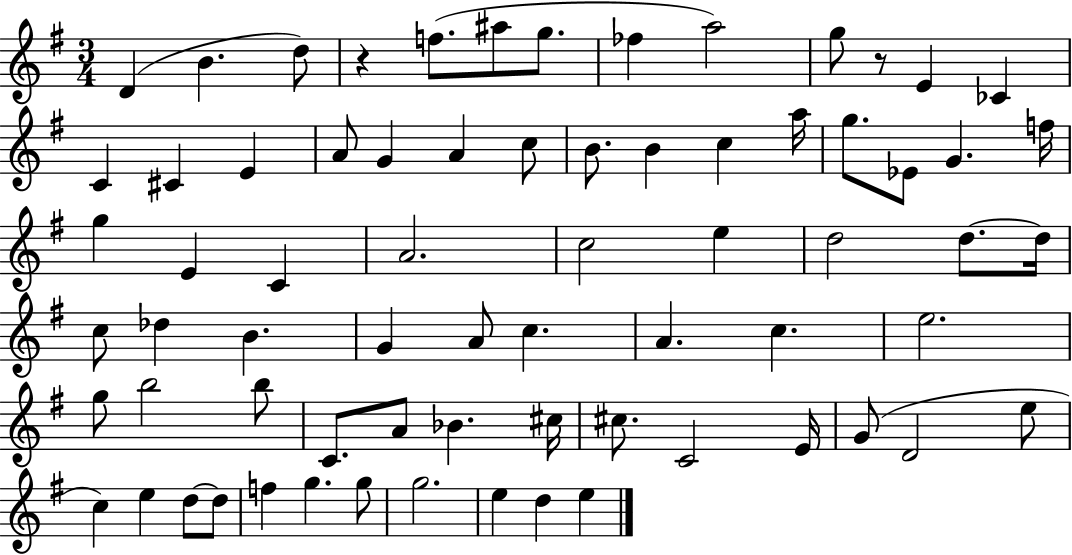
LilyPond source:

{
  \clef treble
  \numericTimeSignature
  \time 3/4
  \key g \major
  d'4( b'4. d''8) | r4 f''8.( ais''8 g''8. | fes''4 a''2) | g''8 r8 e'4 ces'4 | \break c'4 cis'4 e'4 | a'8 g'4 a'4 c''8 | b'8. b'4 c''4 a''16 | g''8. ees'8 g'4. f''16 | \break g''4 e'4 c'4 | a'2. | c''2 e''4 | d''2 d''8.~ d''16 | \break c''8 des''4 b'4. | g'4 a'8 c''4. | a'4. c''4. | e''2. | \break g''8 b''2 b''8 | c'8. a'8 bes'4. cis''16 | cis''8. c'2 e'16 | g'8( d'2 e''8 | \break c''4) e''4 d''8~ d''8 | f''4 g''4. g''8 | g''2. | e''4 d''4 e''4 | \break \bar "|."
}